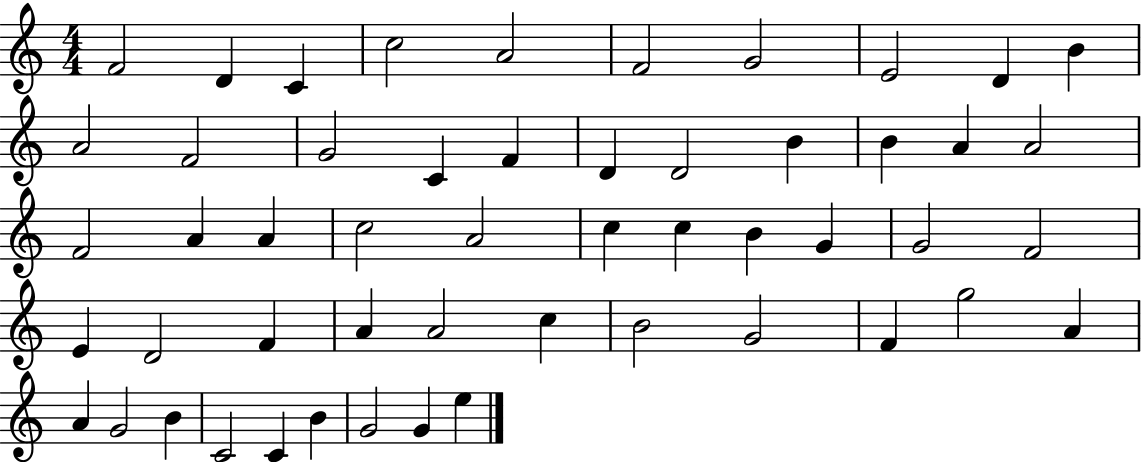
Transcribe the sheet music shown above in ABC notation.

X:1
T:
M:4/4
L:1/8
K:C
F4 D2 C2 | c4 A4 | F4 G4 | E4 D2 B2 |
A4 F4 | G4 C2 F2 | D2 D4 B2 | B2 A2 A4 |
F4 A2 A2 | c4 A4 | c2 c2 B2 G2 | G4 F4 |
E2 D4 F2 | A2 A4 c2 | B4 G4 | F2 g4 A2 |
A2 G4 B2 | C4 C2 B2 | G4 G2 e2 |]